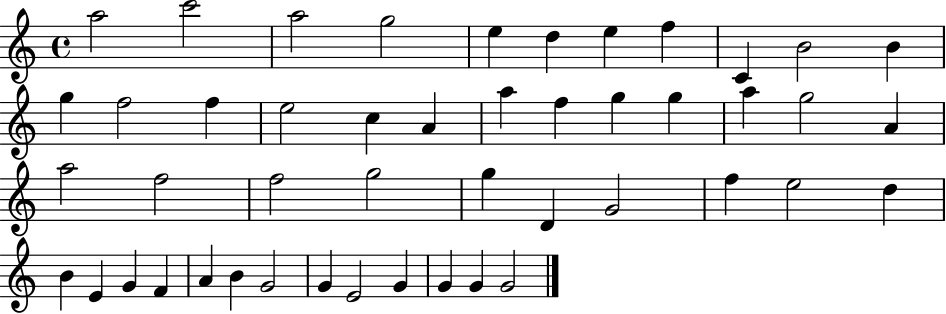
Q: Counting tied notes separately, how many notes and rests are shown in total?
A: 47